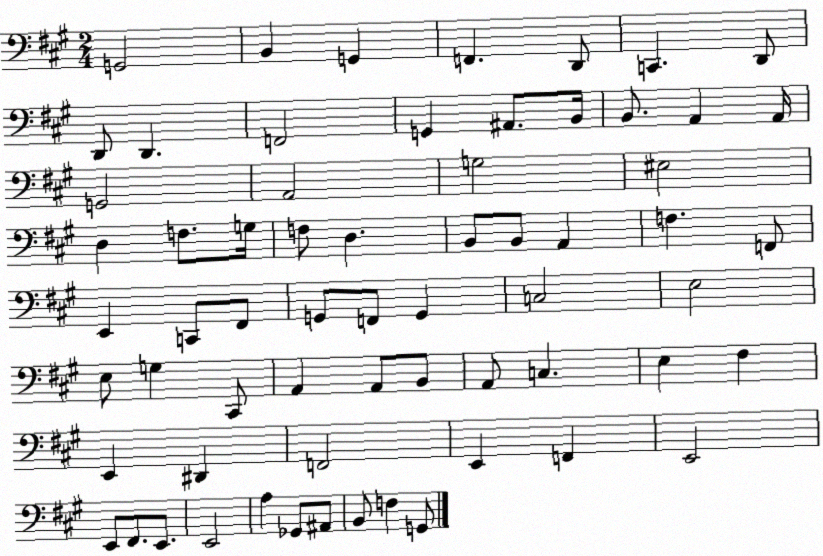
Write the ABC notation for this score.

X:1
T:
M:2/4
L:1/8
K:A clef=bass
=G,,4 | B,,2 =G,,2 | =F,,3 D,, | =C,,3 D,, |
D,, D,,3 | =F,,4 | =G,,2 ^A,,3/2 B,,/2 | B,,3/2 A,,2 A,,/2 |
=G,,4 | A,,4 | =G,4 | ^E,4 |
D,2 =F,3/2 =G,/2 | =F, D,3 | B,, B,, A,,2 | =F,3 =F,, |
E,,2 =C,, F,, | =G,, =F,, =G,,2 | =C,4 | E,4 |
E, =G,2 C,, | A,,2 A,, B,, | A,, =C,3 | E,2 F,2 |
E,,2 ^D,,2 | =F,,4 | E,,2 =F,,2 | E,,4 |
E,, F,,3/2 E,,3/2 | E,,4 | A,2 _G,, ^A,, | B,, =F,2 =G,, |]